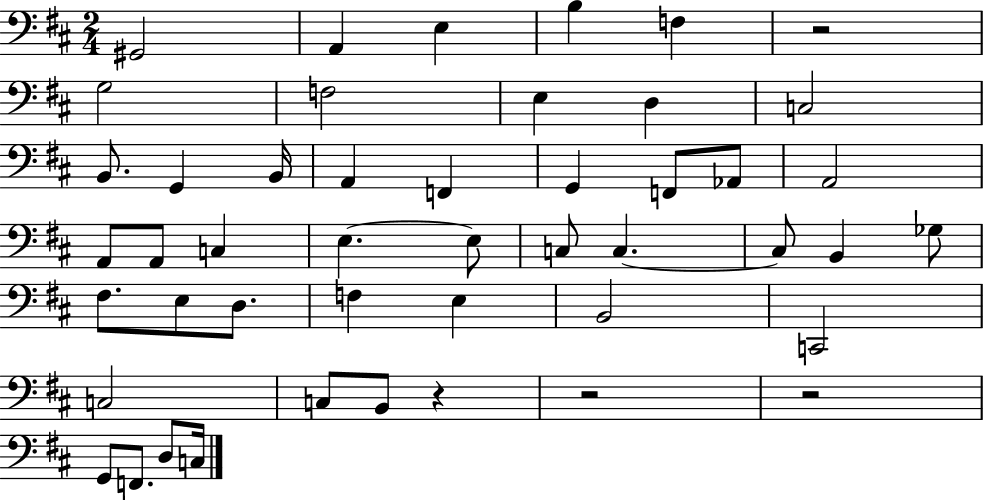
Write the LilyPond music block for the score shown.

{
  \clef bass
  \numericTimeSignature
  \time 2/4
  \key d \major
  gis,2 | a,4 e4 | b4 f4 | r2 | \break g2 | f2 | e4 d4 | c2 | \break b,8. g,4 b,16 | a,4 f,4 | g,4 f,8 aes,8 | a,2 | \break a,8 a,8 c4 | e4.~ e8 | c8 c4.~ | c8 b,4 ges8 | \break fis8. e8 d8. | f4 e4 | b,2 | c,2 | \break c2 | c8 b,8 r4 | r2 | r2 | \break g,8 f,8. d8 c16 | \bar "|."
}